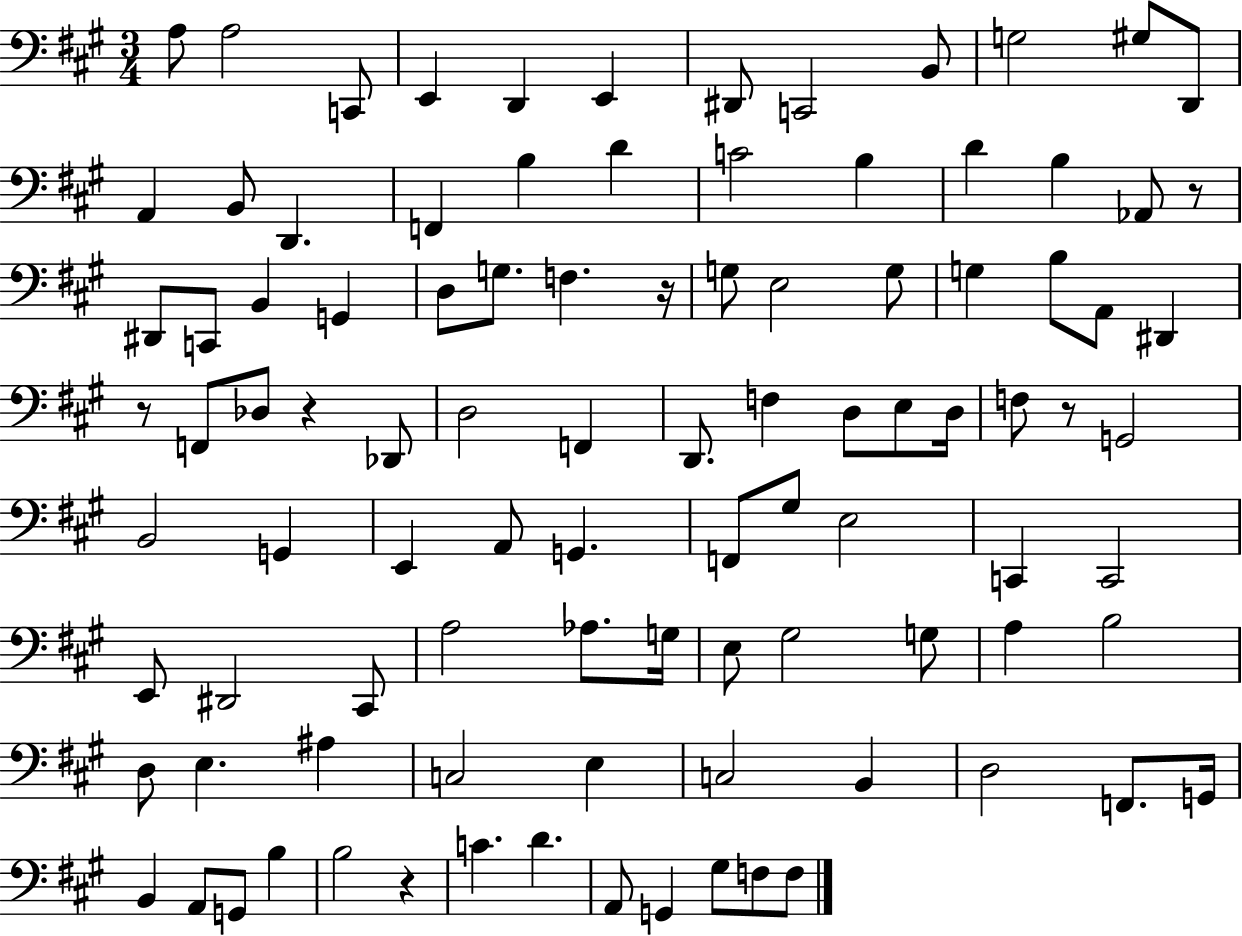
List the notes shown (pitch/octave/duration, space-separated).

A3/e A3/h C2/e E2/q D2/q E2/q D#2/e C2/h B2/e G3/h G#3/e D2/e A2/q B2/e D2/q. F2/q B3/q D4/q C4/h B3/q D4/q B3/q Ab2/e R/e D#2/e C2/e B2/q G2/q D3/e G3/e. F3/q. R/s G3/e E3/h G3/e G3/q B3/e A2/e D#2/q R/e F2/e Db3/e R/q Db2/e D3/h F2/q D2/e. F3/q D3/e E3/e D3/s F3/e R/e G2/h B2/h G2/q E2/q A2/e G2/q. F2/e G#3/e E3/h C2/q C2/h E2/e D#2/h C#2/e A3/h Ab3/e. G3/s E3/e G#3/h G3/e A3/q B3/h D3/e E3/q. A#3/q C3/h E3/q C3/h B2/q D3/h F2/e. G2/s B2/q A2/e G2/e B3/q B3/h R/q C4/q. D4/q. A2/e G2/q G#3/e F3/e F3/e